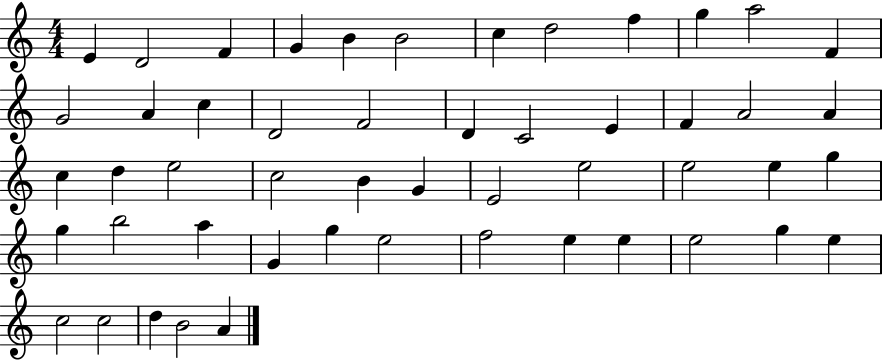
E4/q D4/h F4/q G4/q B4/q B4/h C5/q D5/h F5/q G5/q A5/h F4/q G4/h A4/q C5/q D4/h F4/h D4/q C4/h E4/q F4/q A4/h A4/q C5/q D5/q E5/h C5/h B4/q G4/q E4/h E5/h E5/h E5/q G5/q G5/q B5/h A5/q G4/q G5/q E5/h F5/h E5/q E5/q E5/h G5/q E5/q C5/h C5/h D5/q B4/h A4/q